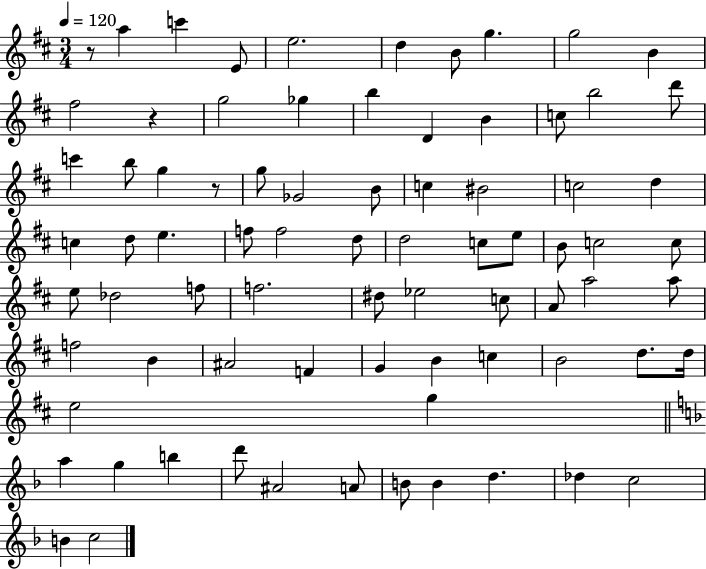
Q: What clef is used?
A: treble